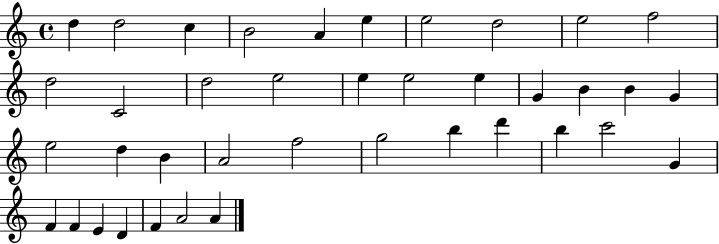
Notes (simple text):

D5/q D5/h C5/q B4/h A4/q E5/q E5/h D5/h E5/h F5/h D5/h C4/h D5/h E5/h E5/q E5/h E5/q G4/q B4/q B4/q G4/q E5/h D5/q B4/q A4/h F5/h G5/h B5/q D6/q B5/q C6/h G4/q F4/q F4/q E4/q D4/q F4/q A4/h A4/q